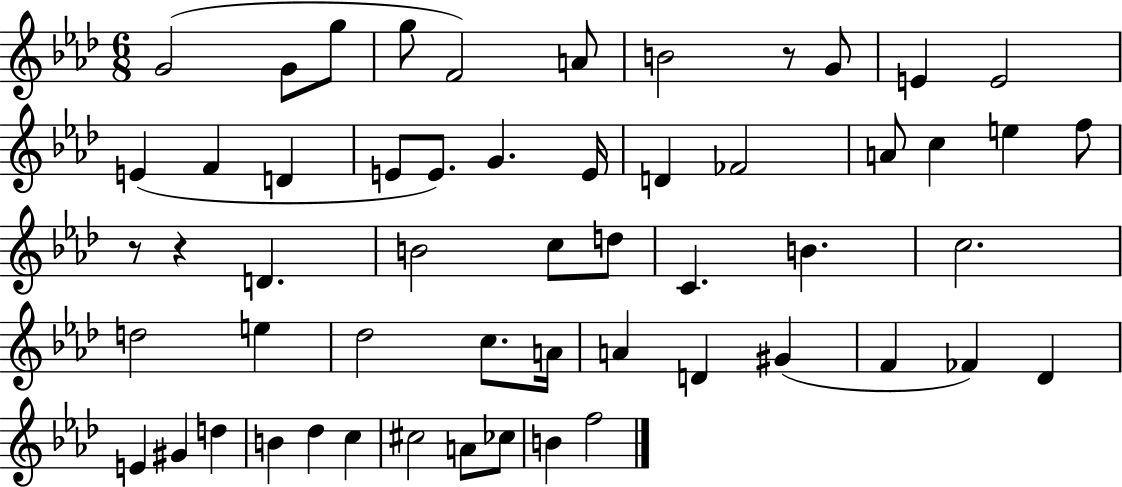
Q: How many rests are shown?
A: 3